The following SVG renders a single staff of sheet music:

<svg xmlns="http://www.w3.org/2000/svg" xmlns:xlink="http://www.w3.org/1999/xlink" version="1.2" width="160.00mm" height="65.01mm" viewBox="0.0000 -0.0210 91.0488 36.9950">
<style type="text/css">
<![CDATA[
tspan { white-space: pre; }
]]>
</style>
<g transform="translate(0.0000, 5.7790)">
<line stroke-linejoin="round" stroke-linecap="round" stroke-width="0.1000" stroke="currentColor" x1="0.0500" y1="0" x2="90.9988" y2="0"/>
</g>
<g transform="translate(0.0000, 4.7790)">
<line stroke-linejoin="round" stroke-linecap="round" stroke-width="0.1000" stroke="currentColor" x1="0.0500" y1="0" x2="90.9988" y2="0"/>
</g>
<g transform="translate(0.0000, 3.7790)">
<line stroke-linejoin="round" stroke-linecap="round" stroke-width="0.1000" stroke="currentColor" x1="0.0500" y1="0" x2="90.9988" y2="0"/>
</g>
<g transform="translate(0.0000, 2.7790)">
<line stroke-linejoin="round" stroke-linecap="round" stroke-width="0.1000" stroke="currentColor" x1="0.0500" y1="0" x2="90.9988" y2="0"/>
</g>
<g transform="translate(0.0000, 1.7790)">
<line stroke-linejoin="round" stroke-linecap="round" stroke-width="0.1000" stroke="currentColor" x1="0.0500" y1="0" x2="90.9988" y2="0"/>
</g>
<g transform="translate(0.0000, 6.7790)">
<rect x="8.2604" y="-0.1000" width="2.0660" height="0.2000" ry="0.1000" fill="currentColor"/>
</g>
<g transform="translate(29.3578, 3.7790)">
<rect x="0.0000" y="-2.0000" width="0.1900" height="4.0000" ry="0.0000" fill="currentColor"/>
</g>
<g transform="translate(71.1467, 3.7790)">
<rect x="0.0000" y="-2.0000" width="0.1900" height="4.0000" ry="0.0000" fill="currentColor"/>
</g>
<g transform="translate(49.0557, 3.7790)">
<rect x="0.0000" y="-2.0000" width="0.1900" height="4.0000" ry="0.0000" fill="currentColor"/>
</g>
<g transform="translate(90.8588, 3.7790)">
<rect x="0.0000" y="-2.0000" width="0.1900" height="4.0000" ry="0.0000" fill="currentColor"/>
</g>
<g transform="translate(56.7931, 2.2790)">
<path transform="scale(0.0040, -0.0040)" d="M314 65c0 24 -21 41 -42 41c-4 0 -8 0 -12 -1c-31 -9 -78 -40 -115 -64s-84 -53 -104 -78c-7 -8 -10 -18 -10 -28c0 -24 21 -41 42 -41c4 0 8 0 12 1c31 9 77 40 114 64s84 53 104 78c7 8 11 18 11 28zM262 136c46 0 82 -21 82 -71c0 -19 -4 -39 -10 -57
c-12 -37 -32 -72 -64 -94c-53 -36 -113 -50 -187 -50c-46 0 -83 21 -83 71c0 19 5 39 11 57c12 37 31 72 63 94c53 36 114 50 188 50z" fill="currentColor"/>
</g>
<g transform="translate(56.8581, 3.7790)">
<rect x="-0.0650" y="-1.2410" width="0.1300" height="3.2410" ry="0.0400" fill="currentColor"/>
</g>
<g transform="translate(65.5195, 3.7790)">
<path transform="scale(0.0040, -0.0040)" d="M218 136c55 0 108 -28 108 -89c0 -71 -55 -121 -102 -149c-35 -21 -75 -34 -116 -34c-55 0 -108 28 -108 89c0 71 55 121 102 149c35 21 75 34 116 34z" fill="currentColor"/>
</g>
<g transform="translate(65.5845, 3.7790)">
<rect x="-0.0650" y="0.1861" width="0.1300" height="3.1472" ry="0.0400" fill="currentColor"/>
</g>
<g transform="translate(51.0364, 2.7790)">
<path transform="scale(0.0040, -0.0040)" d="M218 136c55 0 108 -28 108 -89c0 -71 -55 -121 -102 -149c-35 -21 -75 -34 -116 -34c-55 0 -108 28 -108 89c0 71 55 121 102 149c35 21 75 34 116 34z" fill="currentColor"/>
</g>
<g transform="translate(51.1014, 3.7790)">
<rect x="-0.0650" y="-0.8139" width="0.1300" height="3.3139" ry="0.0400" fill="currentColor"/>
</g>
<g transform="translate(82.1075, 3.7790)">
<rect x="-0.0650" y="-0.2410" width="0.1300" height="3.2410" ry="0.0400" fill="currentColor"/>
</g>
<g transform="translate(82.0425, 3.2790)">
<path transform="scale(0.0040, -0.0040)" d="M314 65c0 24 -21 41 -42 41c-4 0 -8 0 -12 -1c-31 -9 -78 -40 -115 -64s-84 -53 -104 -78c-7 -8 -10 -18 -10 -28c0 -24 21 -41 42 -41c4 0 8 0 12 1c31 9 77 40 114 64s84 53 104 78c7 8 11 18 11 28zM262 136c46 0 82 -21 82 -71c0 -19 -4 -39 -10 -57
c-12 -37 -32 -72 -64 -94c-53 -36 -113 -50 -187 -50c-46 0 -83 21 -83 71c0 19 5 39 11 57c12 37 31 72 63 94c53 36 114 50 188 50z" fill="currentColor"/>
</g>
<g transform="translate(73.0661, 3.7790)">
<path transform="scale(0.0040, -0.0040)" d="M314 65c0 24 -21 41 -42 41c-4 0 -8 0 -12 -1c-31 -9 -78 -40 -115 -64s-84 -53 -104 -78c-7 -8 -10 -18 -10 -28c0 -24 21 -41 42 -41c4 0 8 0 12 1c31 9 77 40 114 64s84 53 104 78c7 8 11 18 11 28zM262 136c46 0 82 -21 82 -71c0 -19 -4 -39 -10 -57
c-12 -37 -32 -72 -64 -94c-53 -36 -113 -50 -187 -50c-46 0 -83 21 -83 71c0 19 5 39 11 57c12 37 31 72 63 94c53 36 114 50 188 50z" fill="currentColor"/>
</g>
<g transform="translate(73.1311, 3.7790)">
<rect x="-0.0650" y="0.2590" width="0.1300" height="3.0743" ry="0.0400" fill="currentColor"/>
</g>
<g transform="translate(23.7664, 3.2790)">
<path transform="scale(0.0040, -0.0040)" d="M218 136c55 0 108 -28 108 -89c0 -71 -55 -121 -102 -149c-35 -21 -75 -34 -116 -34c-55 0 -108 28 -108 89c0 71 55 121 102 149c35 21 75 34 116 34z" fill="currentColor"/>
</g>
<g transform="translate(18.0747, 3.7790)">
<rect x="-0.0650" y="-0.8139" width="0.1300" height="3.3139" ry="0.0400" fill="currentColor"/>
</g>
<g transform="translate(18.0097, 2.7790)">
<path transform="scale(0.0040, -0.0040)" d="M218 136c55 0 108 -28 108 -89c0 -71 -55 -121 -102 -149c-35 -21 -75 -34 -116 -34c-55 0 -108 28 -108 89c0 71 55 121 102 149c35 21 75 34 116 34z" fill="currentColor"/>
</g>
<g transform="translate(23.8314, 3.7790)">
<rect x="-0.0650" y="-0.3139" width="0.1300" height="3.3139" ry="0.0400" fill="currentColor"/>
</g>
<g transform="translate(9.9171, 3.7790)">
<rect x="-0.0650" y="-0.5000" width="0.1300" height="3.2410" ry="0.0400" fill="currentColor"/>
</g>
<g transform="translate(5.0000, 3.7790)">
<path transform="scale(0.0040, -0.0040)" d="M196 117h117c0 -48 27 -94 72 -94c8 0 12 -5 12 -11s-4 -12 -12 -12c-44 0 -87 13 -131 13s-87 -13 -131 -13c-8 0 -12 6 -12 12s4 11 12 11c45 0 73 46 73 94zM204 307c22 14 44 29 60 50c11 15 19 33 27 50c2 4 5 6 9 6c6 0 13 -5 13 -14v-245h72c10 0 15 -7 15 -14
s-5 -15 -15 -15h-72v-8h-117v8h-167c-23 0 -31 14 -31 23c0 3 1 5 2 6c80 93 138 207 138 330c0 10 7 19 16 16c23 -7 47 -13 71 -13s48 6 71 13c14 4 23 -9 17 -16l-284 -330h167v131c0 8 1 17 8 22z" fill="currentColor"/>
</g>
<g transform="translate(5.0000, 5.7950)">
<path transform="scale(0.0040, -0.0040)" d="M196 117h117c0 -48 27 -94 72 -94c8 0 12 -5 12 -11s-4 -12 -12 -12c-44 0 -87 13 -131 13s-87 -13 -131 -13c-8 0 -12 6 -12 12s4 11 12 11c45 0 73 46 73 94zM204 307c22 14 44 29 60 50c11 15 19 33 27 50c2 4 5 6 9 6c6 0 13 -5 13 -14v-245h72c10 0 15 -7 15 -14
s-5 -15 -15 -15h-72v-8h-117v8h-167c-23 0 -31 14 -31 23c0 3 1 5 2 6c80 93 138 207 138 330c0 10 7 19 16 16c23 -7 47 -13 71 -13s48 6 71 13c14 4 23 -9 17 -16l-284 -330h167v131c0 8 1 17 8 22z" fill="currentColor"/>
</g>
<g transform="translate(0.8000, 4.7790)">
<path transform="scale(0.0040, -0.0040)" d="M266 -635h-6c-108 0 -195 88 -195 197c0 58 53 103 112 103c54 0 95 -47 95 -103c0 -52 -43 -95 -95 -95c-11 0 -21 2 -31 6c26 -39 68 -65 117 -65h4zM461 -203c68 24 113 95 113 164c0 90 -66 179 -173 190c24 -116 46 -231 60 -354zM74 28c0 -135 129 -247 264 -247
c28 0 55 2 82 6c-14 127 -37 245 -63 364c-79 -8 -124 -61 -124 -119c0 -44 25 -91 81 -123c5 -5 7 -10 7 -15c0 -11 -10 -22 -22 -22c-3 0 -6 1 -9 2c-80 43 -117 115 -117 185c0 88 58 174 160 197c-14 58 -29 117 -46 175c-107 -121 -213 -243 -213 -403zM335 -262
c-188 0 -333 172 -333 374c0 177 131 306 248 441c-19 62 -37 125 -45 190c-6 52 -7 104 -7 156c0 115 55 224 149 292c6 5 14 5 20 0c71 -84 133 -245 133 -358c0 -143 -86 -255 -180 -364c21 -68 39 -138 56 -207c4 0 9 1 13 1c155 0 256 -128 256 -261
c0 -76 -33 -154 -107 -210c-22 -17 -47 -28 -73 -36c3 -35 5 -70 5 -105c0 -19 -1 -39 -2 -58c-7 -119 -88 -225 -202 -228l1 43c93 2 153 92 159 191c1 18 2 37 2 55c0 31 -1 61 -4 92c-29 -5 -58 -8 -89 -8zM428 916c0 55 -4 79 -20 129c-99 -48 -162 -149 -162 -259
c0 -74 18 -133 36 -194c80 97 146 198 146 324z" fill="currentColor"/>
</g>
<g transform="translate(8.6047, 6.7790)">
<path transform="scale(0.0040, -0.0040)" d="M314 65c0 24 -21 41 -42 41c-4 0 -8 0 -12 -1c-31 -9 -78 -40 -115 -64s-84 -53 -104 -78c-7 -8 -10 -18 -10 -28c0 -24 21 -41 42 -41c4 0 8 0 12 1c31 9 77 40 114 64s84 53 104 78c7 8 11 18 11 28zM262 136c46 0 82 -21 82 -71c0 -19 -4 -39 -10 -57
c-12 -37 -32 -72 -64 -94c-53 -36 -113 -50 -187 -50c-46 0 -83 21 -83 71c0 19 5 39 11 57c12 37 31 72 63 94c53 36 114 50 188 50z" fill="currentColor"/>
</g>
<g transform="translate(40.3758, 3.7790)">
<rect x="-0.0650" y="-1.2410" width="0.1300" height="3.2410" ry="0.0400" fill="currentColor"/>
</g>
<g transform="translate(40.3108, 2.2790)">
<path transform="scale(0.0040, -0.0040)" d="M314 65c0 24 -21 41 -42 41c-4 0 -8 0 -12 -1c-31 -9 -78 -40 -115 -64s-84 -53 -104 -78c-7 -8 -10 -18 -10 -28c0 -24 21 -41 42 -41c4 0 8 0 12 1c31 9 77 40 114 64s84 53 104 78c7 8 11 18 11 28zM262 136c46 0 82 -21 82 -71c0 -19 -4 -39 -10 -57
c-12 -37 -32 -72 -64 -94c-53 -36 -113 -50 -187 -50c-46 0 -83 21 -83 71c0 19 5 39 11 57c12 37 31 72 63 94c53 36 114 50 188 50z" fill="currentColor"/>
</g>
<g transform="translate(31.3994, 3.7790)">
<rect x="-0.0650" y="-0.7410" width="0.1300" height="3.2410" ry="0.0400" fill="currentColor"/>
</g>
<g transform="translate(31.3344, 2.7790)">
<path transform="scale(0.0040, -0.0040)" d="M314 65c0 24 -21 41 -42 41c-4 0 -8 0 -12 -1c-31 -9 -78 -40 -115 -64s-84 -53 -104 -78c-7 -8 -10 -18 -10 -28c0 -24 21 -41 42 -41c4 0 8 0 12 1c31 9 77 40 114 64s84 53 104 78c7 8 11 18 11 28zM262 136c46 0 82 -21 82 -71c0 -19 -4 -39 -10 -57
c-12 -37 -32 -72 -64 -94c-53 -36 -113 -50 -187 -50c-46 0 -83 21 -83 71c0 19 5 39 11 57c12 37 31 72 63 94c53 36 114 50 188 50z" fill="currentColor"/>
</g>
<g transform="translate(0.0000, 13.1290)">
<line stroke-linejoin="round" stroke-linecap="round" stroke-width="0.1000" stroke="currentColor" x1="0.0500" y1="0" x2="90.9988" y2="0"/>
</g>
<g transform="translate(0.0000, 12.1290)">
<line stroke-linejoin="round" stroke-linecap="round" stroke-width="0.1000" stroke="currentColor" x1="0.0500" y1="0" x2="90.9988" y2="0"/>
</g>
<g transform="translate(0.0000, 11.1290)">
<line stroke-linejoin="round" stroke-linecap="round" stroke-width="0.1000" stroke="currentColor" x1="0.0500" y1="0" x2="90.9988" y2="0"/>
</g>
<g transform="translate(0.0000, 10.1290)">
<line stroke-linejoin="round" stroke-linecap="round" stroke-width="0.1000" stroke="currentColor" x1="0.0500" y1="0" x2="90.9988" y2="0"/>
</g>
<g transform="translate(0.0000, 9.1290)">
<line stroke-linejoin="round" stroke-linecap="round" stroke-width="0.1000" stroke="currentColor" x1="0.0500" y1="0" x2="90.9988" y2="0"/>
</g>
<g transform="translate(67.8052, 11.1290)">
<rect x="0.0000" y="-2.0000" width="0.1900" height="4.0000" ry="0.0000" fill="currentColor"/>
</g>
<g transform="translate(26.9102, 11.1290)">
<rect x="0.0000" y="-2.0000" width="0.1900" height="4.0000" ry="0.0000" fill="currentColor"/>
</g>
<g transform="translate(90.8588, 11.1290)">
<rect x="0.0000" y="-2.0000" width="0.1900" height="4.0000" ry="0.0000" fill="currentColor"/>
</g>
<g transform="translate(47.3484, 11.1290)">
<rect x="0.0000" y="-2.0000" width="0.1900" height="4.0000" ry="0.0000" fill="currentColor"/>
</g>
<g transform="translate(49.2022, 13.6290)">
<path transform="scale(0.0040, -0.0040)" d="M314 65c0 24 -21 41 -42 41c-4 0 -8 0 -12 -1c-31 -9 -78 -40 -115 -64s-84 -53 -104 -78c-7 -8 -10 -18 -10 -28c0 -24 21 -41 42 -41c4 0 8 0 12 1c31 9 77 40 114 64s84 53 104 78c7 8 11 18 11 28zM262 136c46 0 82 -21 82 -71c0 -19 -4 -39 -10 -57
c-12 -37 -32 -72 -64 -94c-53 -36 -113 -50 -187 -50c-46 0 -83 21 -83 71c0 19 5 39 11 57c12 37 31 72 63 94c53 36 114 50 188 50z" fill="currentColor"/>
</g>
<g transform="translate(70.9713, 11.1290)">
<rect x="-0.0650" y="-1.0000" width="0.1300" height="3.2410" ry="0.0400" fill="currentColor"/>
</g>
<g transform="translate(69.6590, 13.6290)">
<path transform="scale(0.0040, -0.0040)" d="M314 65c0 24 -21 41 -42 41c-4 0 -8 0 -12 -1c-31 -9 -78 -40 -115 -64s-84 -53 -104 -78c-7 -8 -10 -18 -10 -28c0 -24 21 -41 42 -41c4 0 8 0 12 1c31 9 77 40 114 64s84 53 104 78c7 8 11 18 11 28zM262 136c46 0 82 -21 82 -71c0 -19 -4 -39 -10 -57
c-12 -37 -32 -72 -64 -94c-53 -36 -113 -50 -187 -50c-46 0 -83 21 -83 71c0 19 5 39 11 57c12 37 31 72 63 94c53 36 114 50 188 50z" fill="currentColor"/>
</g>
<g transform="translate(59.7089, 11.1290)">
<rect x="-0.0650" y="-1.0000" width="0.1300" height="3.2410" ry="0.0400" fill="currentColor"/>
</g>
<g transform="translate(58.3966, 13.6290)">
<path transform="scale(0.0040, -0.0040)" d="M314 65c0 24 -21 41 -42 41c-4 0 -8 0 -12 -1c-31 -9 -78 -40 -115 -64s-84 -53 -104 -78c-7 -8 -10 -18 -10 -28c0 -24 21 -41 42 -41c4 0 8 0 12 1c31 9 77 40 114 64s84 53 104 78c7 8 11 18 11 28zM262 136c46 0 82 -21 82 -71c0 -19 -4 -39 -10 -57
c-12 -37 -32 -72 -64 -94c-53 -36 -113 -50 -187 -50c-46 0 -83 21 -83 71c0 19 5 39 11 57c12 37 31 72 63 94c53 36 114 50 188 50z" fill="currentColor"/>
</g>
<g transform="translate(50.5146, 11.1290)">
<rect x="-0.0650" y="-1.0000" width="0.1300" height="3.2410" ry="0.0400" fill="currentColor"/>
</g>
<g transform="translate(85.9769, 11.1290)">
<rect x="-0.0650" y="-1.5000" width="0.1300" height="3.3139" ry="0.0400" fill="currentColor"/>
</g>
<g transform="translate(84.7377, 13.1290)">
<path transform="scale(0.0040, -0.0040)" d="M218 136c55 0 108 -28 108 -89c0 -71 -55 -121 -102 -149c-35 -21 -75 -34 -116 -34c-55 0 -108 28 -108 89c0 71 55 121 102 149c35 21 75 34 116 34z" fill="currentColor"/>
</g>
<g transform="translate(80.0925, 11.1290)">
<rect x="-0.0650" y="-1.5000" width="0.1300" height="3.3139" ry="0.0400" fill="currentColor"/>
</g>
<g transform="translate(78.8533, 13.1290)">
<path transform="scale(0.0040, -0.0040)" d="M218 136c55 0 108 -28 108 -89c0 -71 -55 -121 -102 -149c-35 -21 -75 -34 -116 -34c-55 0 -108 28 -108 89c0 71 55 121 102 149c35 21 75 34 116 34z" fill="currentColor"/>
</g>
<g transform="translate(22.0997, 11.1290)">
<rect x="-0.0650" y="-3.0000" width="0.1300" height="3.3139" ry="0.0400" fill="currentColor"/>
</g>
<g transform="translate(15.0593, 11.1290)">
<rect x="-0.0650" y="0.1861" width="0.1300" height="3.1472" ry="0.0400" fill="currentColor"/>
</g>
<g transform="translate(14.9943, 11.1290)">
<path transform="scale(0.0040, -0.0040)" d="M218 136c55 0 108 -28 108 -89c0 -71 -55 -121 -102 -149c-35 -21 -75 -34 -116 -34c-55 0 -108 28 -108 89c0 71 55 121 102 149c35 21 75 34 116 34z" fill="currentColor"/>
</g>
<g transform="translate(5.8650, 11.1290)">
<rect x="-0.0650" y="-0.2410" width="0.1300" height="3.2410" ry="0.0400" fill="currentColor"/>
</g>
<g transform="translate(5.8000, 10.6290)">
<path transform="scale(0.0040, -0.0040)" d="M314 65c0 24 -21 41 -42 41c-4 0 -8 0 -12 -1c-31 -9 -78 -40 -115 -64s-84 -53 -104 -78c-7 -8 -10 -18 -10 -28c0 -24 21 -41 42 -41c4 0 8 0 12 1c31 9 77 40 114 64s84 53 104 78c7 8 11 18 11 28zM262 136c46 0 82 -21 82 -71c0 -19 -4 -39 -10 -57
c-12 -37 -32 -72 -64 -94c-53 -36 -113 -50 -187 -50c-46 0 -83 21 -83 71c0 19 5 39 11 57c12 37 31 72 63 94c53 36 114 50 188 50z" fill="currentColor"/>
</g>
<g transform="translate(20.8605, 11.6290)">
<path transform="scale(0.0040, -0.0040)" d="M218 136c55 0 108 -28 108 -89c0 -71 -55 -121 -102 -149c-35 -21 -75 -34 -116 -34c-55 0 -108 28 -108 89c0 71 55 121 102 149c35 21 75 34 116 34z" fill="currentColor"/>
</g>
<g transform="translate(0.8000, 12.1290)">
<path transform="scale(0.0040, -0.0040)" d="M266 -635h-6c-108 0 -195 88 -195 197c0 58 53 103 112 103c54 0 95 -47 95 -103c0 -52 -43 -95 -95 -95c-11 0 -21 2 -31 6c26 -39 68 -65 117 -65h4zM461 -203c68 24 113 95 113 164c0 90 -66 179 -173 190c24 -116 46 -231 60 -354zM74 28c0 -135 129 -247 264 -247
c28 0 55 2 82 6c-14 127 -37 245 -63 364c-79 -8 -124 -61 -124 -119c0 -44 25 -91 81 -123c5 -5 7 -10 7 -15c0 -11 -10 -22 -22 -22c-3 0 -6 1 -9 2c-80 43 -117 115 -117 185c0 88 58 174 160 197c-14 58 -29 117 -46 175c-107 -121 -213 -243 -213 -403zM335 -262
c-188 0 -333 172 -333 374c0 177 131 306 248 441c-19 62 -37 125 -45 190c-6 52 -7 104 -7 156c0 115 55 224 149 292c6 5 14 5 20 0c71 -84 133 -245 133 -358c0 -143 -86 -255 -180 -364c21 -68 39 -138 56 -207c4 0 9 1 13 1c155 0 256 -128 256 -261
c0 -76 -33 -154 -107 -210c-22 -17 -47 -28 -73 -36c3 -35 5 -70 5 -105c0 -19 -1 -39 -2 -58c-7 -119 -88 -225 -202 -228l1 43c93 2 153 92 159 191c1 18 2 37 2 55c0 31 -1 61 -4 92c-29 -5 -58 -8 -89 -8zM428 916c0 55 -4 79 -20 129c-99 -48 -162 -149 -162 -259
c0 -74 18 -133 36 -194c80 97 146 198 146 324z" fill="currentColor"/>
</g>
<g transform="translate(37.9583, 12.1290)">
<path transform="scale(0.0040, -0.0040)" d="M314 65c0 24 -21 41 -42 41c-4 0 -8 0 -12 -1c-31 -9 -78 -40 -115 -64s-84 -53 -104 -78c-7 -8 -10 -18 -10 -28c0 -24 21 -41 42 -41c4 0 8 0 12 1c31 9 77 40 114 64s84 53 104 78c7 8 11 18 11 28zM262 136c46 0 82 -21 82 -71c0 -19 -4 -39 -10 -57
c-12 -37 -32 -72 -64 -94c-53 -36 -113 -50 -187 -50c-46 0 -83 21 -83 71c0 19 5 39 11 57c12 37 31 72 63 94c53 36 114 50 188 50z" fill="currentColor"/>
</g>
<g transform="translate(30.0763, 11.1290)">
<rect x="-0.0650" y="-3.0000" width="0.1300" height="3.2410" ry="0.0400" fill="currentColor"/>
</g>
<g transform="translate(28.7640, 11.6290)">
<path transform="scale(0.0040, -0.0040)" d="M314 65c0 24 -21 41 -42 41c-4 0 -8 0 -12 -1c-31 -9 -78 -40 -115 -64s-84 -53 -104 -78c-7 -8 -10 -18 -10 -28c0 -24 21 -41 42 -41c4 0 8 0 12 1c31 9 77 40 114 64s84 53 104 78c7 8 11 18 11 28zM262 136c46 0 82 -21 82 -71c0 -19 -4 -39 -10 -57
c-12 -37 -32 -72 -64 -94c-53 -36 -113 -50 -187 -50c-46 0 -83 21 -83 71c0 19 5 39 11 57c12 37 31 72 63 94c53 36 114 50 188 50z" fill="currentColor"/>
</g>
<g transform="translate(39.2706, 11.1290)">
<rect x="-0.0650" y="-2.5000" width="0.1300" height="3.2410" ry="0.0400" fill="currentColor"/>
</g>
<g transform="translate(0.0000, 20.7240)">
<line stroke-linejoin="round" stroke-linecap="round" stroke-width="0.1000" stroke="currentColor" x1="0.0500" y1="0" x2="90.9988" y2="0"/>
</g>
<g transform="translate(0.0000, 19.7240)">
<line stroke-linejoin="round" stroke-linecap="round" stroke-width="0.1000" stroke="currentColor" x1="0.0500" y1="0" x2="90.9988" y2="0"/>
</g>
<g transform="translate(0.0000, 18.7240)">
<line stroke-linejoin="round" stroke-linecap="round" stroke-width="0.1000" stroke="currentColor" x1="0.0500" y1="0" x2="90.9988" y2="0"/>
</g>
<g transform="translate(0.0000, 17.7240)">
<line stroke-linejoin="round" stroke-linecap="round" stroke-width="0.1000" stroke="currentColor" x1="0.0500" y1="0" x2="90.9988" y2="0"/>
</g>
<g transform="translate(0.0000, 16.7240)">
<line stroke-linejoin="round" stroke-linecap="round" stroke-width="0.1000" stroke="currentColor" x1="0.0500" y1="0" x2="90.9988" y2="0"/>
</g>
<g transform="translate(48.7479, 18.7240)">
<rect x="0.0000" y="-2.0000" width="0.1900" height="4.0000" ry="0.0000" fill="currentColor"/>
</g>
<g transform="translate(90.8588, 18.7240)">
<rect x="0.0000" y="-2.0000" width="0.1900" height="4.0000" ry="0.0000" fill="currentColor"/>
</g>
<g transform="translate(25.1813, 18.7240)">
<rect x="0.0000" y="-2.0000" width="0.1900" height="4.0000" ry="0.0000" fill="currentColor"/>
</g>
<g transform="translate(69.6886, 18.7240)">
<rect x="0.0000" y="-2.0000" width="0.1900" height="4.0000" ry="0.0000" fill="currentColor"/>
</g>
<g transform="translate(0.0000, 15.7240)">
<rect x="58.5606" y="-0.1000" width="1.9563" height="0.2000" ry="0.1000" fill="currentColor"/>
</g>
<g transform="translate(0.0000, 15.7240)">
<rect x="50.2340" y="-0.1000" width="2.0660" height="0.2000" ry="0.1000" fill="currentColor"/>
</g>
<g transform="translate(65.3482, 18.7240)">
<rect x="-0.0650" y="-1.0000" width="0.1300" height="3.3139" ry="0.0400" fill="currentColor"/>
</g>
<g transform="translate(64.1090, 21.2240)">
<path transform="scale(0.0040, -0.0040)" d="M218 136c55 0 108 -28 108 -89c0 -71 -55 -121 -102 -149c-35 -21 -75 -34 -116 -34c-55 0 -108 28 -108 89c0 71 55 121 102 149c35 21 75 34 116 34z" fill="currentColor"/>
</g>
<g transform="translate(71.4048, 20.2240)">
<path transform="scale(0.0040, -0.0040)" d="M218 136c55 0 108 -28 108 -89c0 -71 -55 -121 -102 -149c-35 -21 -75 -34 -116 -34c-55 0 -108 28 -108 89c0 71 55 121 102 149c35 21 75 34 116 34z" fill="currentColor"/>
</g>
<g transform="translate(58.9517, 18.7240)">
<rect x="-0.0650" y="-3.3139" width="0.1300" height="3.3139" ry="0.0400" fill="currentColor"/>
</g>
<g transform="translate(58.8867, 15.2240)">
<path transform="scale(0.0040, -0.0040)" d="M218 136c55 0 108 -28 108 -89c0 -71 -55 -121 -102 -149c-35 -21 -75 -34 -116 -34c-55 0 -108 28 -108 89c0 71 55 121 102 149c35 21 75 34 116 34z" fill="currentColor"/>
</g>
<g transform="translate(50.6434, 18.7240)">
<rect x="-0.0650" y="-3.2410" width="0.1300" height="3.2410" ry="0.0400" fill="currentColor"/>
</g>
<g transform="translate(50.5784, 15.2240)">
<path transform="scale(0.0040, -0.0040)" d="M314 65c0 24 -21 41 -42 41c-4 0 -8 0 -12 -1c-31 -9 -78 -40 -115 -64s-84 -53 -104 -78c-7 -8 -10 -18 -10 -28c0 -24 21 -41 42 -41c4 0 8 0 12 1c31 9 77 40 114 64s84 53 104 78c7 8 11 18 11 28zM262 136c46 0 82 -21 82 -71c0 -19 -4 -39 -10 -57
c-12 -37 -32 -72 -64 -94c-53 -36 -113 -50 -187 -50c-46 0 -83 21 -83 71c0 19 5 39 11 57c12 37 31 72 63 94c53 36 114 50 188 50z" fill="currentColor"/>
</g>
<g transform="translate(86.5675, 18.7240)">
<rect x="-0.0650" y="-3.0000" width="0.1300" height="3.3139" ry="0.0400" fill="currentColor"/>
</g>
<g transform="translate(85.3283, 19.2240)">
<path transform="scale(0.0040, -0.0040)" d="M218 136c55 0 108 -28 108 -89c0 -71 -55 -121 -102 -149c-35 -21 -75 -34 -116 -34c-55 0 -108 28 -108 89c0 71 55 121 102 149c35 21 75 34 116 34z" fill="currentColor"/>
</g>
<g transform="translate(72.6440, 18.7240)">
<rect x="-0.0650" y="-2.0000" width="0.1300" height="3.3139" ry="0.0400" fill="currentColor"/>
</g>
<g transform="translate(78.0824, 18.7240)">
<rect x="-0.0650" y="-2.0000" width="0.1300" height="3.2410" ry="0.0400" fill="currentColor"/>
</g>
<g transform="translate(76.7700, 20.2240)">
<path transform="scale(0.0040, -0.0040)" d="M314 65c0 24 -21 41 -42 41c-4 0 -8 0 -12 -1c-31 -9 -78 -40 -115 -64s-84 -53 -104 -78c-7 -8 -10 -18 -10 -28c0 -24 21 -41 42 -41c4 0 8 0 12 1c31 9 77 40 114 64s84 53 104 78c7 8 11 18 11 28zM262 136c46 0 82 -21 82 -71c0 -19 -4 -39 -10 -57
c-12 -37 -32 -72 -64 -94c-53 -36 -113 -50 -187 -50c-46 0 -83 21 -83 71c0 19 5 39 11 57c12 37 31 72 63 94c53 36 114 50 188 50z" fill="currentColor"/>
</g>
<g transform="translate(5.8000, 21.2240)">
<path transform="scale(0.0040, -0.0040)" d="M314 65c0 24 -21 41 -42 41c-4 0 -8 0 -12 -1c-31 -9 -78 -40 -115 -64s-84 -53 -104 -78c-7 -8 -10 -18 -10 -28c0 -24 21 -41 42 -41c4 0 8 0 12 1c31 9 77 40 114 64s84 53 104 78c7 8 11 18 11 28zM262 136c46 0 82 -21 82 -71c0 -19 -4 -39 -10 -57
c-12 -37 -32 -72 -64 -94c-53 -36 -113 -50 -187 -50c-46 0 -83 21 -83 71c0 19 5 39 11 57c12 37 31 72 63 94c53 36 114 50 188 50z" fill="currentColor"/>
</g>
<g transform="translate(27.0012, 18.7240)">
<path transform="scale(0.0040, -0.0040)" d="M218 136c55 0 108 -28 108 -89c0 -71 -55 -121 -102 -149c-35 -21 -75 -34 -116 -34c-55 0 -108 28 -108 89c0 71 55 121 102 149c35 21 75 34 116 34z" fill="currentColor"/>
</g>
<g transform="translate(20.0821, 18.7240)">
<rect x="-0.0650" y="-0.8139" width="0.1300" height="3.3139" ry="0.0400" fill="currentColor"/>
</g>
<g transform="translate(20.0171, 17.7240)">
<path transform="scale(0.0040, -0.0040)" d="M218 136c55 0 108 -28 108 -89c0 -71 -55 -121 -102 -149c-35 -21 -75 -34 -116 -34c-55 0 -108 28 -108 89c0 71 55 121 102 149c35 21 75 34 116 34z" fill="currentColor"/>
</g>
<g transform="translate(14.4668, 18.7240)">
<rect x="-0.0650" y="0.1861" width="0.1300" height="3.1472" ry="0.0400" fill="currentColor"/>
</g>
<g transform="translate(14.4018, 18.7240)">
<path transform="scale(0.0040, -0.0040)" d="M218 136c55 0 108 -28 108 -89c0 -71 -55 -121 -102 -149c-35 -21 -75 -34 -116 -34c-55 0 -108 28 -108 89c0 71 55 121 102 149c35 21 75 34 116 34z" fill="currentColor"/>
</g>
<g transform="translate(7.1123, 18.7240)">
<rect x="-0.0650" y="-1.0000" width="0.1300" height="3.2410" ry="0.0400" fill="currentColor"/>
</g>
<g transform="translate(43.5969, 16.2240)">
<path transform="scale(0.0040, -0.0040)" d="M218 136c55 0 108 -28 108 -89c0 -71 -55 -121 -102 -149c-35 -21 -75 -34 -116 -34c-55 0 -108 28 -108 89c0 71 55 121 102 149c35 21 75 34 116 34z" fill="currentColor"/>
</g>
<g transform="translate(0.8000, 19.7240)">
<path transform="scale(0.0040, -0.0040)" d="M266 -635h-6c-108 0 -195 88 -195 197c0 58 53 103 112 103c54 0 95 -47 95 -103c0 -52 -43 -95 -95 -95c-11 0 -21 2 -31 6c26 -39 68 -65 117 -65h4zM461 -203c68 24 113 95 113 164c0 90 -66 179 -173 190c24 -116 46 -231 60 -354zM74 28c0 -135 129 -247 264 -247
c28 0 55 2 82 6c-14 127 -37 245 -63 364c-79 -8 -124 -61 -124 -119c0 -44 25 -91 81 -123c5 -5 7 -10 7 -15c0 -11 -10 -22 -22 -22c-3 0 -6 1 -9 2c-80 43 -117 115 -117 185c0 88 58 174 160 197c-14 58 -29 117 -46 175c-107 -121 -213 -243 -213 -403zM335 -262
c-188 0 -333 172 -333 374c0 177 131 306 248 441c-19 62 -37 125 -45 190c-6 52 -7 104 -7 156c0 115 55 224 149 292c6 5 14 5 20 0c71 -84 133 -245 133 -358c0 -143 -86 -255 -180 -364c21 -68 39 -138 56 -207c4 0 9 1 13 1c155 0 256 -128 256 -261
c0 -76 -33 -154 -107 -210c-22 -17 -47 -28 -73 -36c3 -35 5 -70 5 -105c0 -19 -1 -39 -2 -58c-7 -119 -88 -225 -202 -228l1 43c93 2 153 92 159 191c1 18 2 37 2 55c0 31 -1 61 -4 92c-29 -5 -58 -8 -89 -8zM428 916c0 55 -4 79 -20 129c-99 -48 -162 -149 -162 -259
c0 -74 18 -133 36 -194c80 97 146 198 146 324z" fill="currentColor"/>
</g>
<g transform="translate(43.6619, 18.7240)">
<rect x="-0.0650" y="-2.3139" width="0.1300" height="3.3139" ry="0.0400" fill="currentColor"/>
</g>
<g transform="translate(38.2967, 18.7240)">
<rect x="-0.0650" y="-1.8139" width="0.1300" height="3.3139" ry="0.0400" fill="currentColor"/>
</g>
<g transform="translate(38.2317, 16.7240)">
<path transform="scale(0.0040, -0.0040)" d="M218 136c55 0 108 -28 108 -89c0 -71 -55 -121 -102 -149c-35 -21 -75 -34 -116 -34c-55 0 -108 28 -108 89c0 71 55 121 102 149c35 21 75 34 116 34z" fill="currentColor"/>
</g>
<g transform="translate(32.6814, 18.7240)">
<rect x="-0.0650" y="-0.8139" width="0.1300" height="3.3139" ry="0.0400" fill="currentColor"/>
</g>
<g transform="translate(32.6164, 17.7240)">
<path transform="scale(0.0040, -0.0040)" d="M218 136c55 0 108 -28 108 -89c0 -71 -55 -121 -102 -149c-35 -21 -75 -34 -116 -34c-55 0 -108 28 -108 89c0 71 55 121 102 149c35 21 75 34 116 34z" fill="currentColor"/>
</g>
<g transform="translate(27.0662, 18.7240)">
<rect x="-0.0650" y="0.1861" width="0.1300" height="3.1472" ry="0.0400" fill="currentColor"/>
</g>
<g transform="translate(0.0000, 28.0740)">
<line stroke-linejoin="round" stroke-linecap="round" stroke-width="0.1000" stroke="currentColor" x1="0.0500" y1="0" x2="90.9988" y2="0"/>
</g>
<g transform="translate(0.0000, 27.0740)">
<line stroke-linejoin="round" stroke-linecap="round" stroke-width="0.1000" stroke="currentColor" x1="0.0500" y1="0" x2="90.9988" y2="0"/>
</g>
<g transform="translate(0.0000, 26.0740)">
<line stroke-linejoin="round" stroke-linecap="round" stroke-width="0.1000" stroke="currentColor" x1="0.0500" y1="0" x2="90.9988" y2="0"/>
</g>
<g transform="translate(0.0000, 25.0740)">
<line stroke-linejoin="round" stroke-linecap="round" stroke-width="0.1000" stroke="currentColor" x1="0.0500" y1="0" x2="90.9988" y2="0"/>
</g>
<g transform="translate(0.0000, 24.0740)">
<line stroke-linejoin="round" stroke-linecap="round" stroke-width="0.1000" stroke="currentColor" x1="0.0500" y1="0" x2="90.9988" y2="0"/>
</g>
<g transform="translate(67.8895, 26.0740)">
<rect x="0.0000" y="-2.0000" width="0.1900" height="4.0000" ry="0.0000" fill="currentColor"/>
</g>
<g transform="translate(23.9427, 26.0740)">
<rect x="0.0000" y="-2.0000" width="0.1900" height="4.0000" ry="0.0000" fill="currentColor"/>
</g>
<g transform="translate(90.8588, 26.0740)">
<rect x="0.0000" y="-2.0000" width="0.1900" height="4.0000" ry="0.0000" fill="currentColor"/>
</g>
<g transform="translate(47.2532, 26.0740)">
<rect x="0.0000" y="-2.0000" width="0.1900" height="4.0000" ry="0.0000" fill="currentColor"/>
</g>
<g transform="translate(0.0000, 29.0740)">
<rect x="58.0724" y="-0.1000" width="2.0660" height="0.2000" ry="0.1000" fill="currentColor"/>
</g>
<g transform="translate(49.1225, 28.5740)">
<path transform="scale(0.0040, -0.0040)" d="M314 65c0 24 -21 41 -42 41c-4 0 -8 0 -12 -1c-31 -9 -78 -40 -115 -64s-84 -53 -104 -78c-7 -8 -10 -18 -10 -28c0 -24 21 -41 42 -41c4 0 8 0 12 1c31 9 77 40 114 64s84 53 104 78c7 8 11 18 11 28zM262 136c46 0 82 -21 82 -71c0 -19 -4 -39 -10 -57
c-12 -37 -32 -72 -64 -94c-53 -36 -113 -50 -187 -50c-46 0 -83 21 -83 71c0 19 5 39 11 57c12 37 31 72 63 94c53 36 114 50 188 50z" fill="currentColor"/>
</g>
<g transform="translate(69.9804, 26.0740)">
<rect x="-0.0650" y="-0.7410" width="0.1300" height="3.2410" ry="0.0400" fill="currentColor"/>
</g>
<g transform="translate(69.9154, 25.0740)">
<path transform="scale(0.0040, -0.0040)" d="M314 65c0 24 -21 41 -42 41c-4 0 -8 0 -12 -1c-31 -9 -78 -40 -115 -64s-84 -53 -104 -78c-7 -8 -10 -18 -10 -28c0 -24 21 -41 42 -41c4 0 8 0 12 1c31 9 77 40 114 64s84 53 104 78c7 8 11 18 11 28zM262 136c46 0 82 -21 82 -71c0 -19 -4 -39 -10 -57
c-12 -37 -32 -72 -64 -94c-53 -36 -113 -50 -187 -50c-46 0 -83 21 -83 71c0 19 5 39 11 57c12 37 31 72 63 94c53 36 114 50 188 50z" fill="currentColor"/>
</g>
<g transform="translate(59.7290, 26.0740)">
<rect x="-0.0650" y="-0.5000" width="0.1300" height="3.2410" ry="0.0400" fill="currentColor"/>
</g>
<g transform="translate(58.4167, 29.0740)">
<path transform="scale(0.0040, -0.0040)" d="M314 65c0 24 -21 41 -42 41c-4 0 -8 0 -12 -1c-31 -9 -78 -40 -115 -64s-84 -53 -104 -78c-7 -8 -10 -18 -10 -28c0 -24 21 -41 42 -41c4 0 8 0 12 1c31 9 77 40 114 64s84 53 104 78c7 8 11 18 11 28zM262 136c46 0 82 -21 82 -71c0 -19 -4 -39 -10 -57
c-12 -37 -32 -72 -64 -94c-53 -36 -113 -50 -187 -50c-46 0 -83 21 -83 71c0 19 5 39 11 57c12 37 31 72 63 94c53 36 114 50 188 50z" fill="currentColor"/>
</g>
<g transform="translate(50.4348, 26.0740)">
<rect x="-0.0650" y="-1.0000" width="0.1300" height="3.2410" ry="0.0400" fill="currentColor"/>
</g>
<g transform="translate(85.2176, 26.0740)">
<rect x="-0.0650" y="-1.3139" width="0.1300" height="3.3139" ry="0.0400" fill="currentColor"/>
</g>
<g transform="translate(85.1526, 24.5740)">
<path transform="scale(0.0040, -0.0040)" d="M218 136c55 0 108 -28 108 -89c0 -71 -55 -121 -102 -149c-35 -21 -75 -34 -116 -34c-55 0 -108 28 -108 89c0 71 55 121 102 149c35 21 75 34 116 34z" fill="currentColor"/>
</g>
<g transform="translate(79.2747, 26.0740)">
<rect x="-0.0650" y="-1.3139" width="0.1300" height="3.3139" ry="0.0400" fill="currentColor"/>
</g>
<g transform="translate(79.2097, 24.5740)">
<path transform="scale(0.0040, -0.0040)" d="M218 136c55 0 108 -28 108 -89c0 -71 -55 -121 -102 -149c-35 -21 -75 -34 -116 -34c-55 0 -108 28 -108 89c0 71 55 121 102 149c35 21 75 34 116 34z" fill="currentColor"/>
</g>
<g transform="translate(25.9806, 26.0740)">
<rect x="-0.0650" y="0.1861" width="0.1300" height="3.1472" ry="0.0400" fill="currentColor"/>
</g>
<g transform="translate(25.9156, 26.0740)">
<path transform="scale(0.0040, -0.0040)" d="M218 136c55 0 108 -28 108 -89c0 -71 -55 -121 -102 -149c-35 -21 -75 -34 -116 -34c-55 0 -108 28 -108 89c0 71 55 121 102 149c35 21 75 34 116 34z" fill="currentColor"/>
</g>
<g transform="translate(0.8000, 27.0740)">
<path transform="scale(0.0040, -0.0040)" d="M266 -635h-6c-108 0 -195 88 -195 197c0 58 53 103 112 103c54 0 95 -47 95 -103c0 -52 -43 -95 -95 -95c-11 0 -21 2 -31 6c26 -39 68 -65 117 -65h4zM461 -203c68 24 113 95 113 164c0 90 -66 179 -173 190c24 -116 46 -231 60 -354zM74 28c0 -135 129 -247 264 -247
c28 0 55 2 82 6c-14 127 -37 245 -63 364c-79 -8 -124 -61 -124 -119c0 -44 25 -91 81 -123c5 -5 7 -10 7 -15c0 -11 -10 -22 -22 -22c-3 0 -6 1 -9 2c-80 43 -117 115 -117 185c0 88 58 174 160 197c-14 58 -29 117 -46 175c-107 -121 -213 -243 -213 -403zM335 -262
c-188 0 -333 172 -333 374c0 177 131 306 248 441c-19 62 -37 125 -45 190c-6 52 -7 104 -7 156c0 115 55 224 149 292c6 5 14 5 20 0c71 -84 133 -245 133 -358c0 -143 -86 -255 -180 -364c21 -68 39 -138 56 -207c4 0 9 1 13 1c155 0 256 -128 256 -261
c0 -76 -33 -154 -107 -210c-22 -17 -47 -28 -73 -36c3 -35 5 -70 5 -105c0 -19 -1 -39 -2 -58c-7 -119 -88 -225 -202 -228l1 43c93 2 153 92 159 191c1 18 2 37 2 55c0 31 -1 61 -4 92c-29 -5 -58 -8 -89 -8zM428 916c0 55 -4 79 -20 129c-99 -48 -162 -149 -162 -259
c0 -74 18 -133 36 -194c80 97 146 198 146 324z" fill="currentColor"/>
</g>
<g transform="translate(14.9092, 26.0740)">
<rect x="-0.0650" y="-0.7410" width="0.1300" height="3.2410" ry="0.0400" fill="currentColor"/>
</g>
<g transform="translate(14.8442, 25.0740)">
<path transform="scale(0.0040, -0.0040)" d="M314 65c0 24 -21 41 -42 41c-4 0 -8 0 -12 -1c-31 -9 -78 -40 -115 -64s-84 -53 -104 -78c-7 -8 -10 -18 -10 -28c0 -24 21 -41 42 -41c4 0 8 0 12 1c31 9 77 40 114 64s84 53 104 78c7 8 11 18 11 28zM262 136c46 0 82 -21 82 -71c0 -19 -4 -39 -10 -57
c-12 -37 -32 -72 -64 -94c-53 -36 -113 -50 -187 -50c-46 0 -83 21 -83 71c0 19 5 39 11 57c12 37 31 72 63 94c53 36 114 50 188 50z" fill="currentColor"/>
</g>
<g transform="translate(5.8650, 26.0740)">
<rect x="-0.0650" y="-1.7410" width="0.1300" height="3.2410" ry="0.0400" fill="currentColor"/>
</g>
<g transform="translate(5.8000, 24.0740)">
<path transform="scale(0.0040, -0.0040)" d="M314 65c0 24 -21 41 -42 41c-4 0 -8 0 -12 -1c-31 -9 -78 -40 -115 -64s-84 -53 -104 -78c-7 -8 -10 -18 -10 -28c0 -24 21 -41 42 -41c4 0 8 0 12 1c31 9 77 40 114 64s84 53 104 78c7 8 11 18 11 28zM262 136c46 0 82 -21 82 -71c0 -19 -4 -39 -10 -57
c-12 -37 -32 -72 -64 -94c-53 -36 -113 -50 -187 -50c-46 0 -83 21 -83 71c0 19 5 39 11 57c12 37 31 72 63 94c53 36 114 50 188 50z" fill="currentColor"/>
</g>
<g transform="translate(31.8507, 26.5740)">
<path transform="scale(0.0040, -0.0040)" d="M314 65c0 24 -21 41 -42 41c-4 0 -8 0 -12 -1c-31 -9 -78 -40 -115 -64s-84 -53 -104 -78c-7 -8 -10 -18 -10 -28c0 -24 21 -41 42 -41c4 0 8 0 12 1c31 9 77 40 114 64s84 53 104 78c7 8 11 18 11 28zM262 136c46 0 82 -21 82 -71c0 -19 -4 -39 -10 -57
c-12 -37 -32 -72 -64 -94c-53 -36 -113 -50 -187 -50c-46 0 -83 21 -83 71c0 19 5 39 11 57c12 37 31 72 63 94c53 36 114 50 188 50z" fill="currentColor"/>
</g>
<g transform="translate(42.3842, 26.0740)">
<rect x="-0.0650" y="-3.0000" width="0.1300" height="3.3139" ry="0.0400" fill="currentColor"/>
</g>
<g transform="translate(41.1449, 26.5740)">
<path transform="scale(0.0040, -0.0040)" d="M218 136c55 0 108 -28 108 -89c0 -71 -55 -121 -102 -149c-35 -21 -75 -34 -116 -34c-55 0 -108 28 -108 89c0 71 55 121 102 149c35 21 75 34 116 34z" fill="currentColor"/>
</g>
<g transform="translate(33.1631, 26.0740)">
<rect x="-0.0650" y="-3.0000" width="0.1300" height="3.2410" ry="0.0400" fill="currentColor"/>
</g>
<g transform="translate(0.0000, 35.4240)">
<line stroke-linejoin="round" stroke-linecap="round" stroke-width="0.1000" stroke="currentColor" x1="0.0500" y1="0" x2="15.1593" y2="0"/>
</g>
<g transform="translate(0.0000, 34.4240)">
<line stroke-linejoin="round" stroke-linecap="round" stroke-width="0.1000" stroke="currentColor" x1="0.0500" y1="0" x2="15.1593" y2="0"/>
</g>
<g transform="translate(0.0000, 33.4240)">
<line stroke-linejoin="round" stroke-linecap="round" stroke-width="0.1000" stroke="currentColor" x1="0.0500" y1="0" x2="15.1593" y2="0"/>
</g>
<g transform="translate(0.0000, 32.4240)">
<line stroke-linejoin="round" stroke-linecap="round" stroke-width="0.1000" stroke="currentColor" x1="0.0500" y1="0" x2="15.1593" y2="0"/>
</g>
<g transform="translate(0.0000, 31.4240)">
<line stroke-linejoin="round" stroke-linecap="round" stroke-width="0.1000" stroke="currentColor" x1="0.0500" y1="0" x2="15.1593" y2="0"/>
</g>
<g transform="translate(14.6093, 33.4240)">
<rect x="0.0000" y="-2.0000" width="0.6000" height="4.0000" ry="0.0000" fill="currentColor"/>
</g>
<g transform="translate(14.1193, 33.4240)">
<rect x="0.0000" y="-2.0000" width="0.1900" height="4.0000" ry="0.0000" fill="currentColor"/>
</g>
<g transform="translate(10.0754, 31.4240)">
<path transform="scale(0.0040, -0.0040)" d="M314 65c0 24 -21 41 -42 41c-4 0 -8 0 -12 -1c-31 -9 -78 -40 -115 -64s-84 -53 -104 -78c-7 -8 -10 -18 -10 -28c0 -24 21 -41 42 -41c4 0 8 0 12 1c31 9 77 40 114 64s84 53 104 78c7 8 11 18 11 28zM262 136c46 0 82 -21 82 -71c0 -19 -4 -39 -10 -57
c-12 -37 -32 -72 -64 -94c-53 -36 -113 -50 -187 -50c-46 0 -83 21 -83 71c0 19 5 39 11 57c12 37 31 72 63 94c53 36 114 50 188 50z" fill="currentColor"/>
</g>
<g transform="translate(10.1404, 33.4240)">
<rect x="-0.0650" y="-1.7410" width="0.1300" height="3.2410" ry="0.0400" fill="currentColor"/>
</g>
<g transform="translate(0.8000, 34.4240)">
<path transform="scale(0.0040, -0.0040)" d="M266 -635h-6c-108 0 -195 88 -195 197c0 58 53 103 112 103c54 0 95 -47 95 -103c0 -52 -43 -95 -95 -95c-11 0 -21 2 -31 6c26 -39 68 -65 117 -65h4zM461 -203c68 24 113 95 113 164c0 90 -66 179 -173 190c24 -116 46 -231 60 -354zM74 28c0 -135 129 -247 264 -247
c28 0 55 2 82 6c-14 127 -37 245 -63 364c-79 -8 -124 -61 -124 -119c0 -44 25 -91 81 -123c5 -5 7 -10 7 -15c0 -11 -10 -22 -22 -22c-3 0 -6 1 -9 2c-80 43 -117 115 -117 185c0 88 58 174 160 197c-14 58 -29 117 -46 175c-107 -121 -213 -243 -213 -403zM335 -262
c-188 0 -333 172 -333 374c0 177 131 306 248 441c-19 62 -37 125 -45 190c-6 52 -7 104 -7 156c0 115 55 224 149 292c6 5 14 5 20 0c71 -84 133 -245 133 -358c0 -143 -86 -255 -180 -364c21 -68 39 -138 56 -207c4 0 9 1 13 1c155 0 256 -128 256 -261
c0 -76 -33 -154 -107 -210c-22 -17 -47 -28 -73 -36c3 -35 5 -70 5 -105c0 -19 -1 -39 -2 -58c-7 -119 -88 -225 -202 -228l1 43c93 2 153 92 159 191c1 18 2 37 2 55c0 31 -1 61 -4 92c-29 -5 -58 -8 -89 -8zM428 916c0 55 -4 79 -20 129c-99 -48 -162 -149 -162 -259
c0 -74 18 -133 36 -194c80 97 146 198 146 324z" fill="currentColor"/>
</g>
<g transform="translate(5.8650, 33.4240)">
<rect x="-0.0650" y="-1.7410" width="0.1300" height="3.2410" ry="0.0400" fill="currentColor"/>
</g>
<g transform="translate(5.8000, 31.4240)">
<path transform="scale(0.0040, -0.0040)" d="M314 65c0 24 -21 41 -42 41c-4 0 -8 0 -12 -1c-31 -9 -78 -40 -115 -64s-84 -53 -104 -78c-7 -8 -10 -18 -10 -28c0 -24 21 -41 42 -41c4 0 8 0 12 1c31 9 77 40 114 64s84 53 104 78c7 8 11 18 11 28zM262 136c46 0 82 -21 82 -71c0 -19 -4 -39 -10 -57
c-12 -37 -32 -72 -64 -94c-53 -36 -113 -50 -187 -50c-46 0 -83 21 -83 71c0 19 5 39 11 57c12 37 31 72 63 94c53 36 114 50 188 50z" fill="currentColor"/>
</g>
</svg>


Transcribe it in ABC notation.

X:1
T:
M:4/4
L:1/8
K:C
C4 d2 c2 | d4 e4 | d2 e4 B2 | B4 c4 |
c4 B2 A2 | A4 G4 | D4 D4 | D4 E2 E2 |
D4 B2 d2 | B2 d2 f2 g2 | b4 b2 D2 | F2 F4 A2 |
f4 d4 | B2 A4 A2 | D4 C4 | d4 e2 e2 |
f4 f4 |]